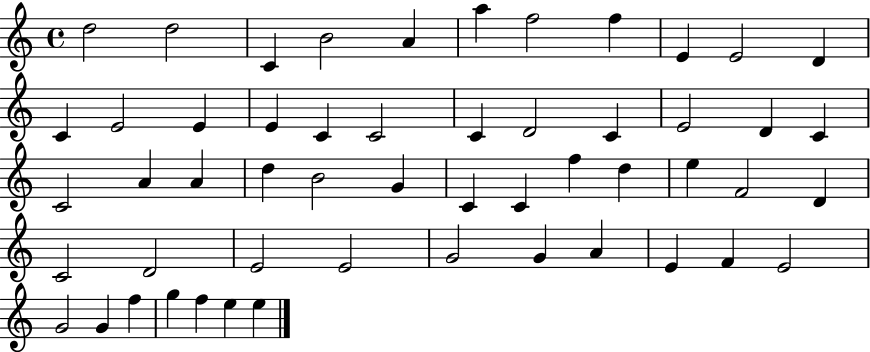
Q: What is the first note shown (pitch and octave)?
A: D5